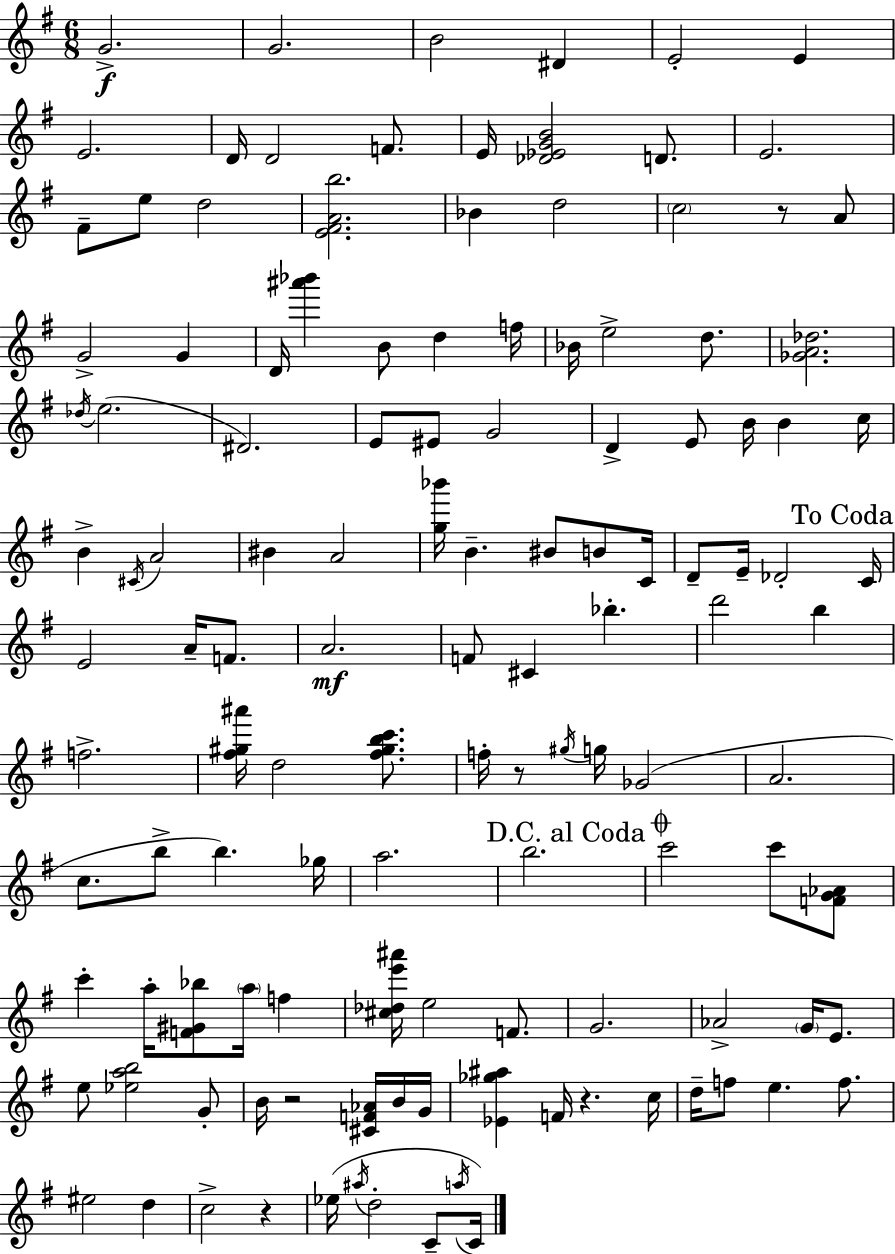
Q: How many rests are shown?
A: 5